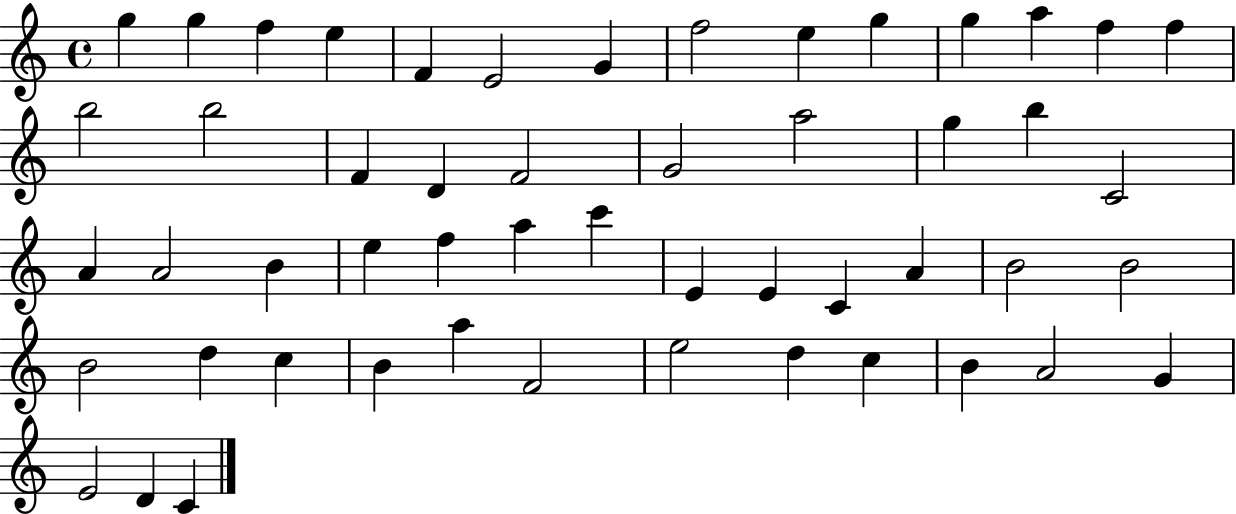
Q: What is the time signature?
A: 4/4